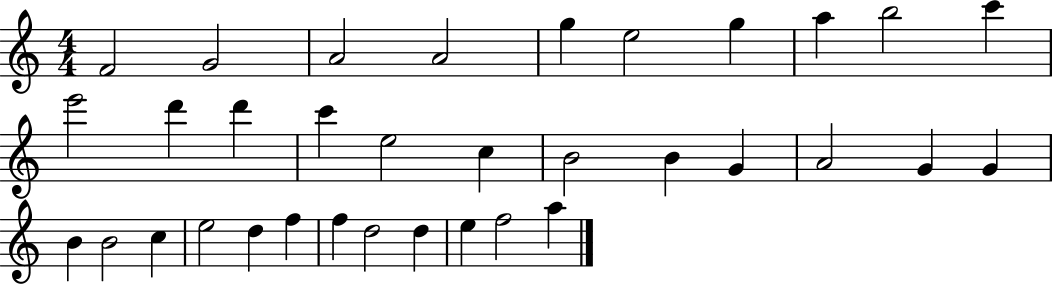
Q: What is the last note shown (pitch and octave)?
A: A5